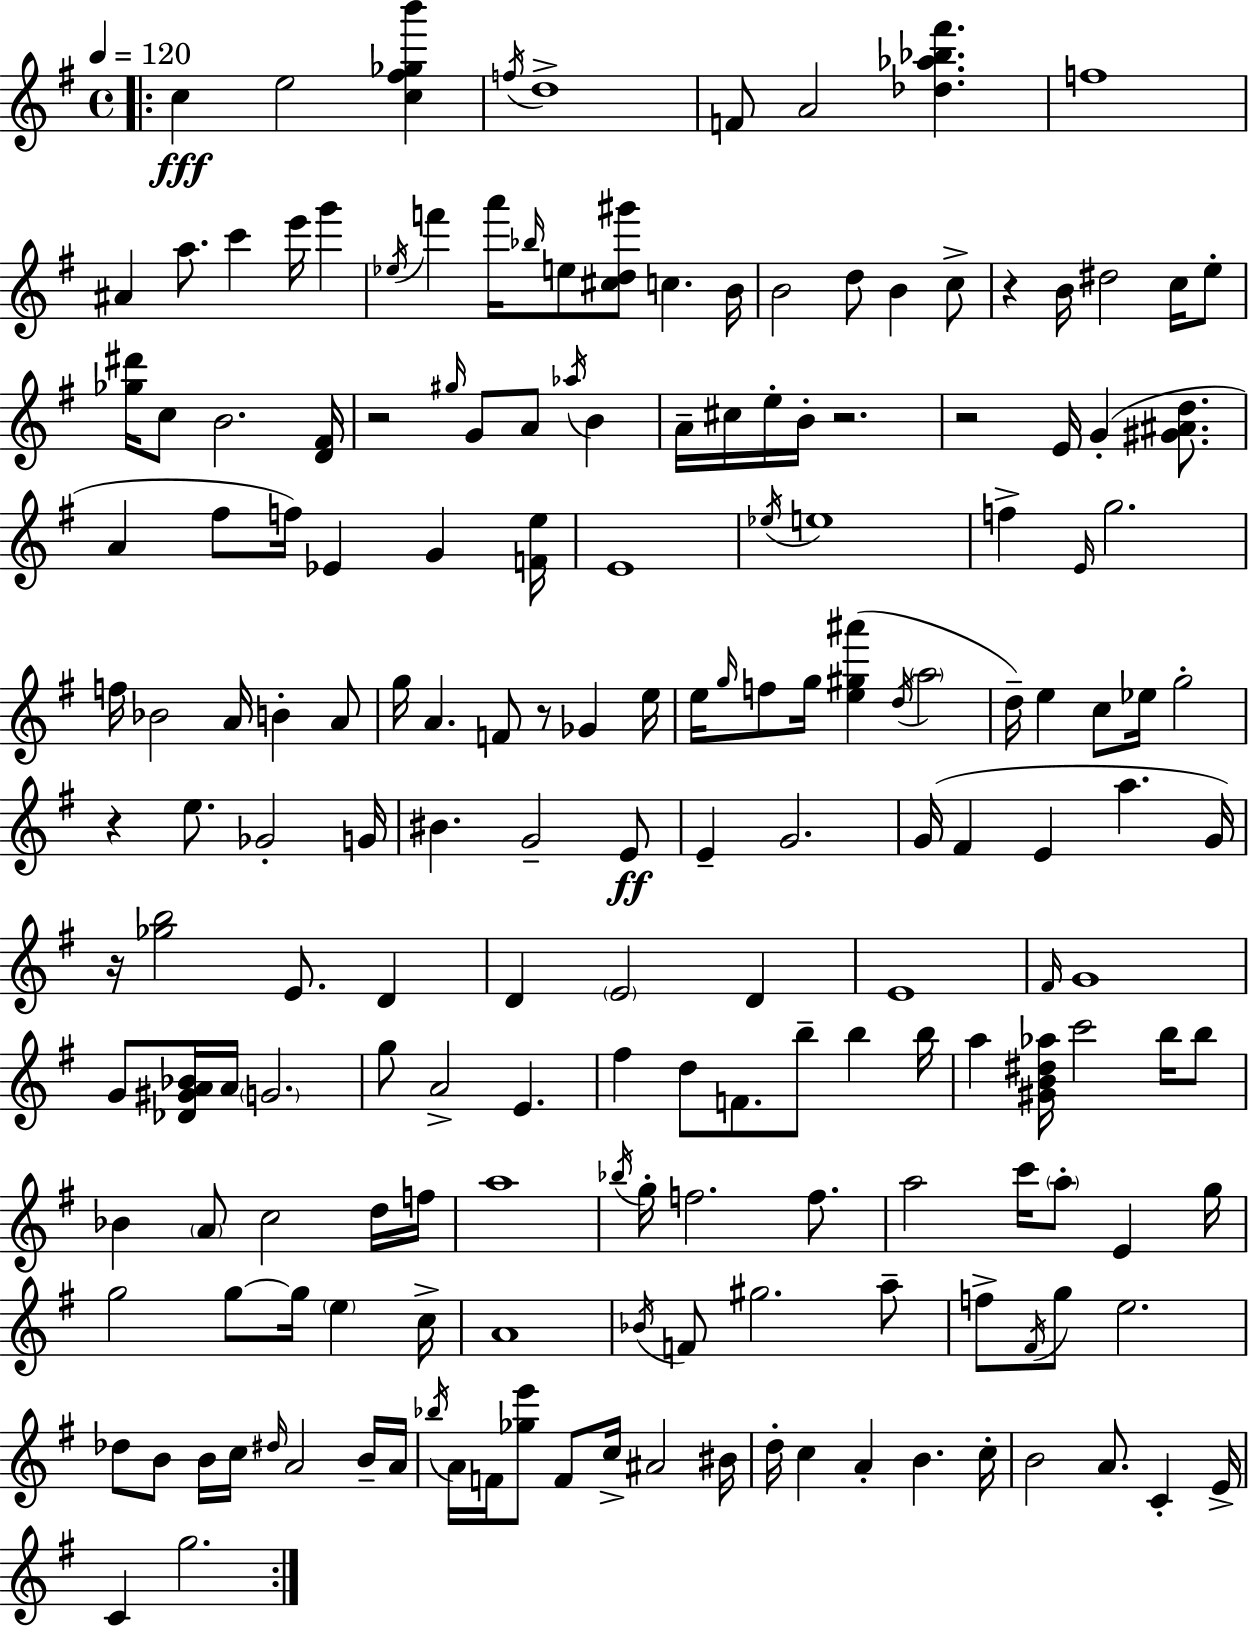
C5/q E5/h [C5,F#5,Gb5,B6]/q {F5/s} D5/w F4/e A4/h [Db5,Ab5,Bb5,F#6]/q. F5/w A#4/q A5/e. C6/q E6/s G6/q {Eb5/s} F6/q A6/s {Bb5/s} E5/e [C#5,D5,G#6]/e C5/q. B4/s B4/h D5/e B4/q C5/e R/q B4/s D#5/h C5/s E5/e [Gb5,D#6]/s C5/e B4/h. [D4,F#4]/s R/h {G#5/s} G4/e A4/e {Ab5/s} B4/q A4/s C#5/s E5/s B4/s R/h. R/h E4/s G4/q [G#4,A#4,D5]/e. A4/q F#5/e F5/s Eb4/q G4/q [F4,E5]/s E4/w {Eb5/s} E5/w F5/q {E4/s} G5/h. F5/s Bb4/h A4/s B4/q A4/e G5/s A4/q. F4/e R/e Gb4/q E5/s E5/s {G5/s} F5/e G5/s [E5,G#5,A#6]/q {D5/s} A5/h D5/s E5/q C5/e Eb5/s G5/h R/q E5/e. Gb4/h G4/s B#4/q. G4/h E4/e E4/q G4/h. G4/s F#4/q E4/q A5/q. G4/s R/s [Gb5,B5]/h E4/e. D4/q D4/q E4/h D4/q E4/w {F#4/s} G4/w G4/e [Db4,G#4,A4,Bb4]/s A4/s G4/h. G5/e A4/h E4/q. F#5/q D5/e F4/e. B5/e B5/q B5/s A5/q [G#4,B4,D#5,Ab5]/s C6/h B5/s B5/e Bb4/q A4/e C5/h D5/s F5/s A5/w {Bb5/s} G5/s F5/h. F5/e. A5/h C6/s A5/e E4/q G5/s G5/h G5/e G5/s E5/q C5/s A4/w {Bb4/s} F4/e G#5/h. A5/e F5/e {F#4/s} G5/e E5/h. Db5/e B4/e B4/s C5/s {D#5/s} A4/h B4/s A4/s {Bb5/s} A4/s F4/s [Gb5,E6]/e F4/e C5/s A#4/h B#4/s D5/s C5/q A4/q B4/q. C5/s B4/h A4/e. C4/q E4/s C4/q G5/h.